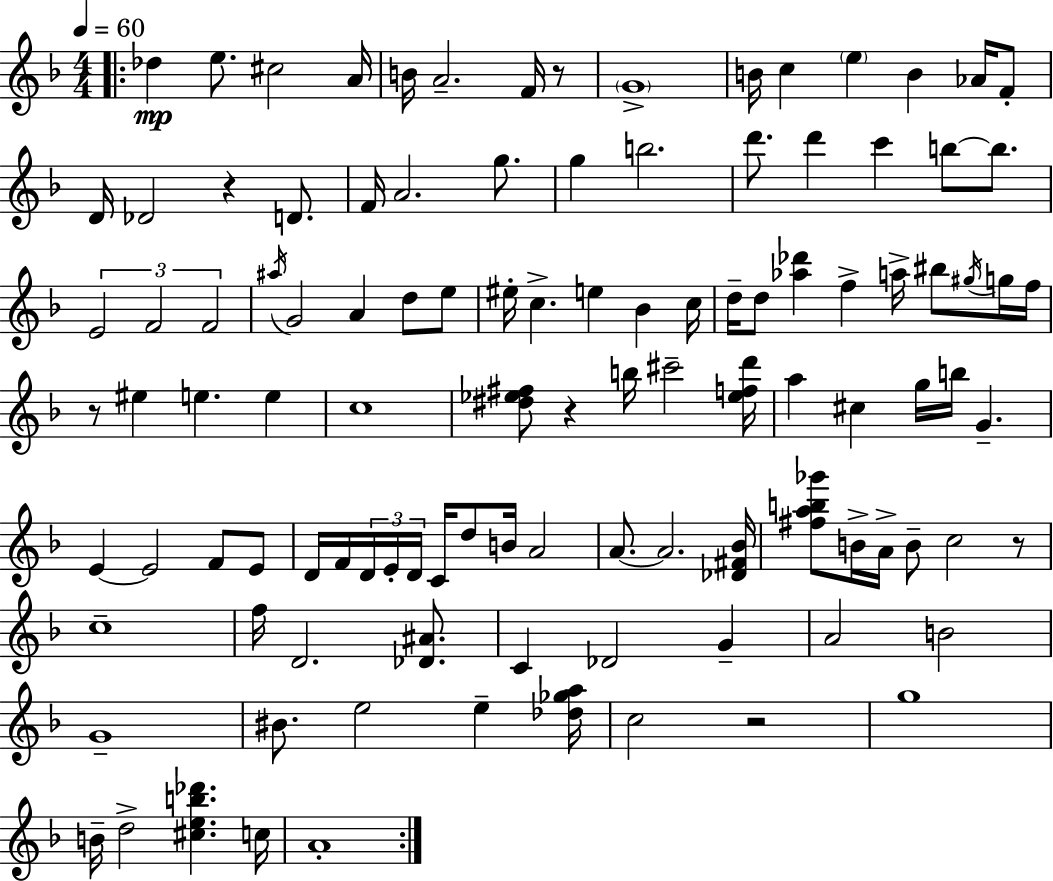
{
  \clef treble
  \numericTimeSignature
  \time 4/4
  \key f \major
  \tempo 4 = 60
  \repeat volta 2 { \bar ".|:" des''4\mp e''8. cis''2 a'16 | b'16 a'2.-- f'16 r8 | \parenthesize g'1-> | b'16 c''4 \parenthesize e''4 b'4 aes'16 f'8-. | \break d'16 des'2 r4 d'8. | f'16 a'2. g''8. | g''4 b''2. | d'''8. d'''4 c'''4 b''8~ b''8. | \break \tuplet 3/2 { e'2 f'2 f'2 } | \acciaccatura { ais''16 } g'2 a'4 d''8 e''8 | eis''16-. c''4.-> e''4 bes'4 c''16 | d''16-- d''8 <aes'' des'''>4 f''4-> a''16-> bis''8 \acciaccatura { gis''16 } g''16 f''16 | \break r8 eis''4 e''4. e''4 | c''1 | <dis'' ees'' fis''>8 r4 b''16 cis'''2-- <ees'' f'' d'''>16 | a''4 cis''4 g''16 b''16 g'4.-- | \break e'4~ e'2 f'8 e'8 | d'16 f'16 \tuplet 3/2 { d'16 e'16-. d'16 } c'16 d''8 b'16 a'2 | a'8.~ a'2. <des' fis' bes'>16 | <fis'' a'' b'' ges'''>8 b'16-> a'16-> b'8-- c''2 r8 | \break c''1-- | f''16 d'2. <des' ais'>8. | c'4 des'2 g'4-- | a'2 b'2 | \break g'1-- | bis'8. e''2 e''4-- <des'' ges'' a''>16 | c''2 r2 | g''1 | \break b'16-- d''2-> <cis'' e'' b'' des'''>4. c''16 | a'1-. | }
}